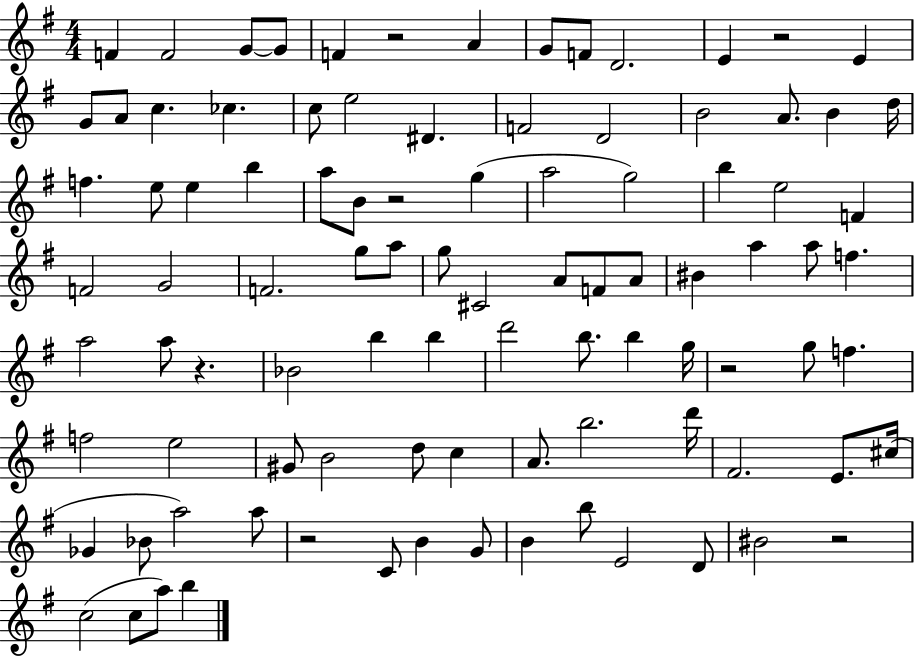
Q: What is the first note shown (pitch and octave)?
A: F4